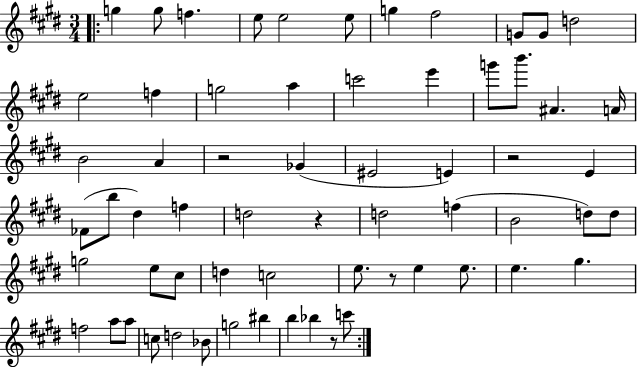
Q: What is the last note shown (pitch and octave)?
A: C6